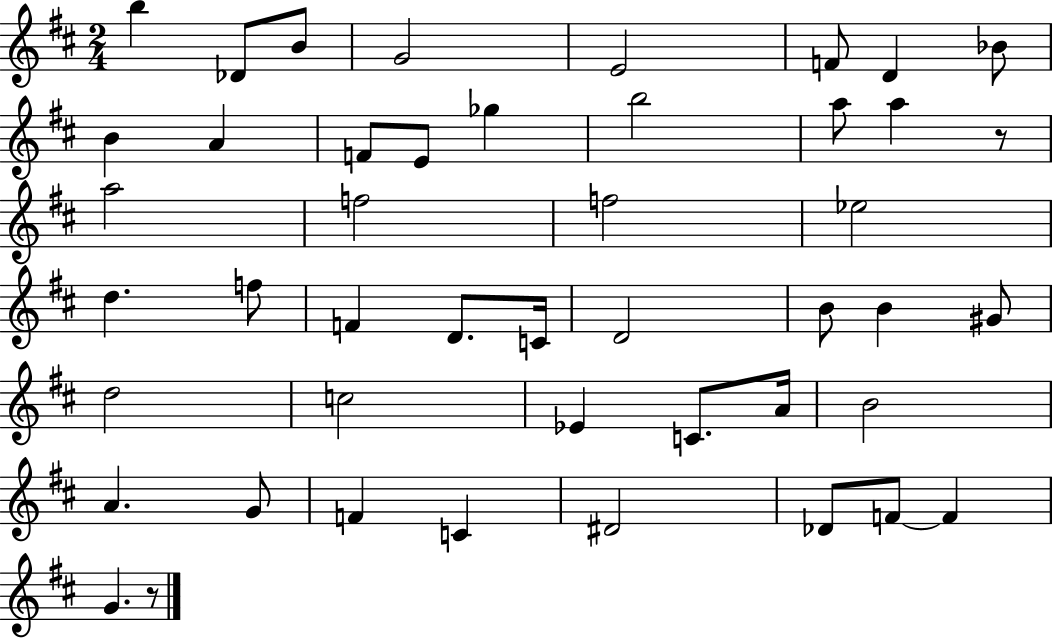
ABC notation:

X:1
T:
M:2/4
L:1/8
K:D
b2 _D B | G4 | E4 | =F D2 _B |
B2 A2 | =F E _g2 | b4 | a a2 z |
a4 | =f4 | =f4 | _e4 |
d3 =f | =F2 D3/2 =C/2 | D4 | B B2 ^G |
d4 | =c4 | _E2 =C3/2 A/2 | B4 |
A3 G | =F2 =C2 | ^D4 | _D =F- =F2 |
G3 z |]